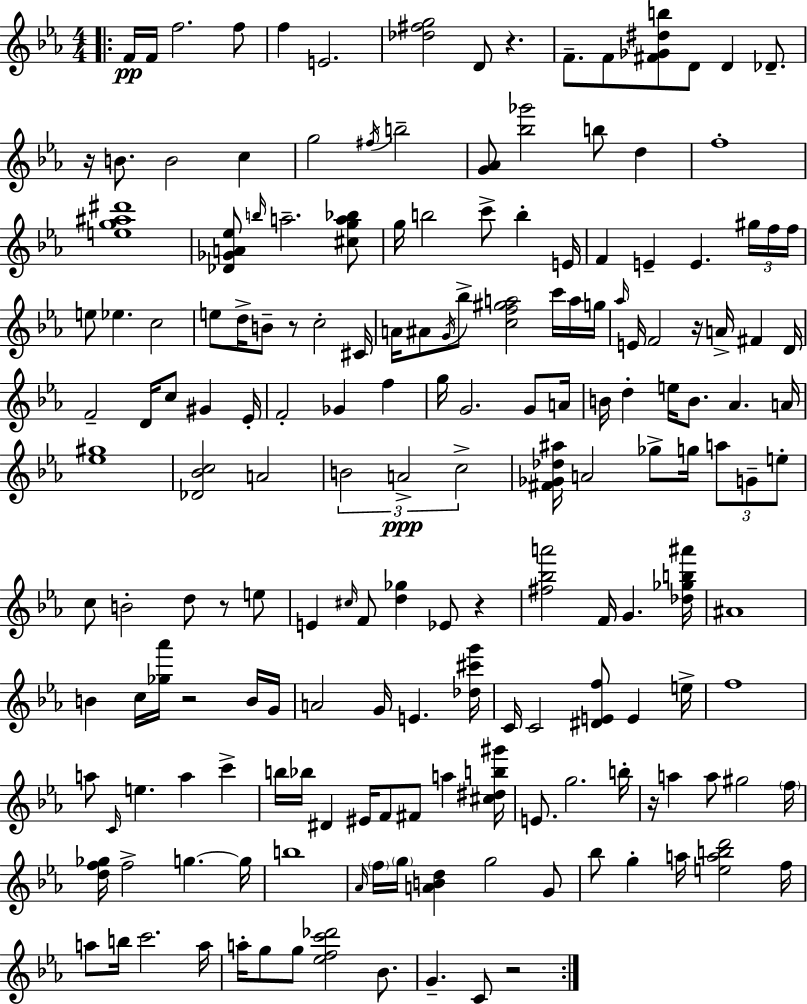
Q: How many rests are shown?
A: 9